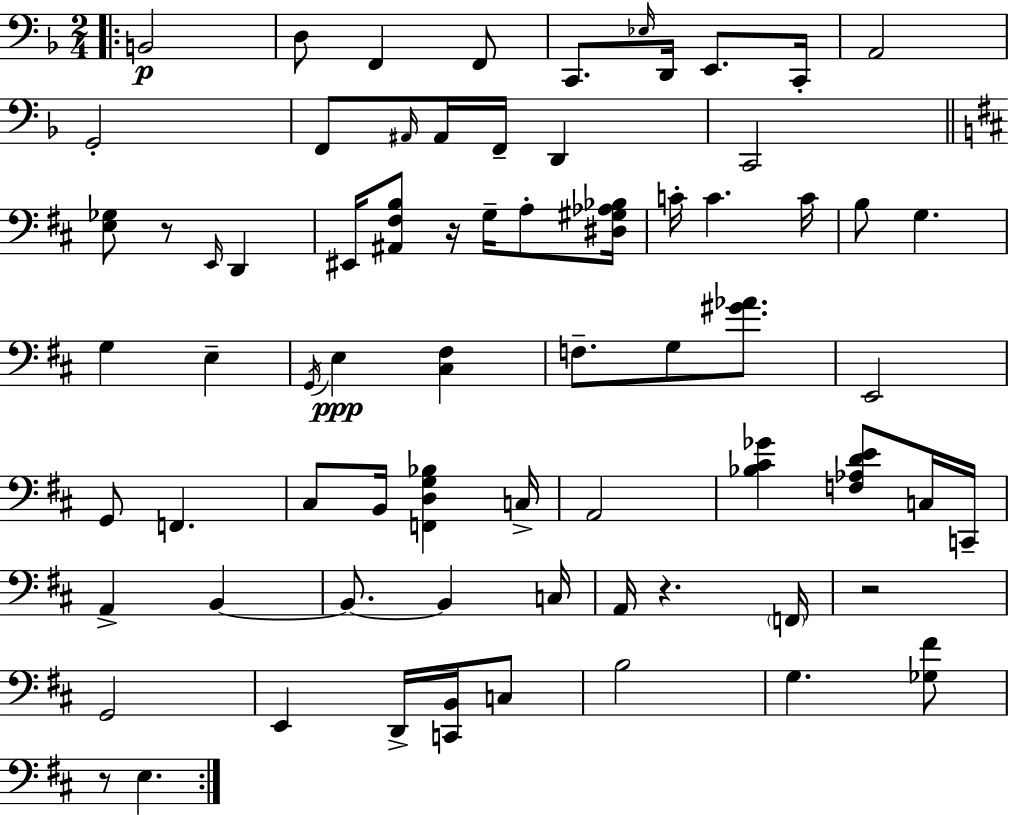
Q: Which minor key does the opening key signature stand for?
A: D minor